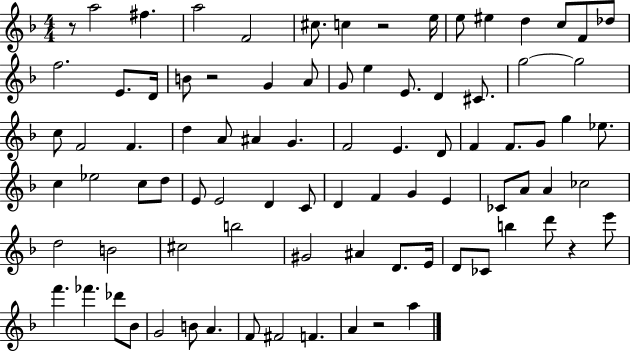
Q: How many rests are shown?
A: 5